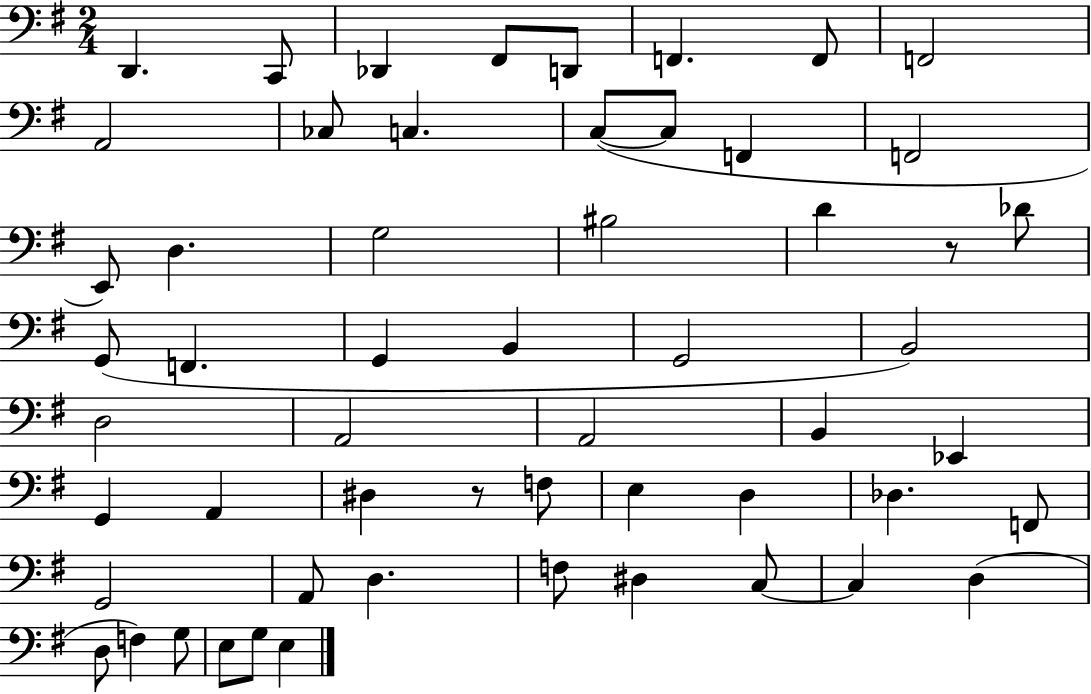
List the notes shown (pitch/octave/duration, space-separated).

D2/q. C2/e Db2/q F#2/e D2/e F2/q. F2/e F2/h A2/h Cb3/e C3/q. C3/e C3/e F2/q F2/h E2/e D3/q. G3/h B#3/h D4/q R/e Db4/e G2/e F2/q. G2/q B2/q G2/h B2/h D3/h A2/h A2/h B2/q Eb2/q G2/q A2/q D#3/q R/e F3/e E3/q D3/q Db3/q. F2/e G2/h A2/e D3/q. F3/e D#3/q C3/e C3/q D3/q D3/e F3/q G3/e E3/e G3/e E3/q